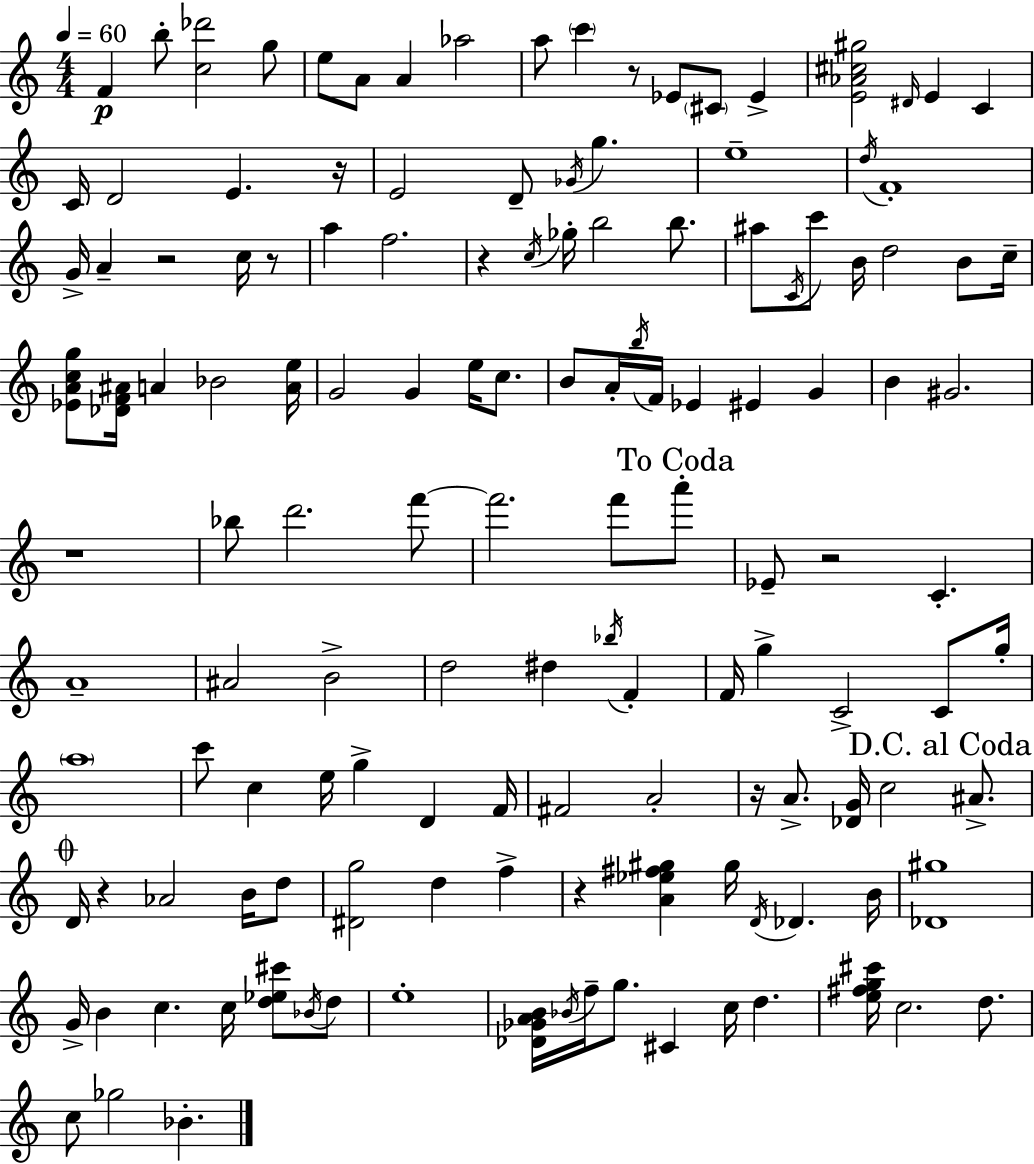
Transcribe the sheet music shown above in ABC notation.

X:1
T:
M:4/4
L:1/8
Q:1/4=60
K:Am
!p!F2 .b [c_d']4 g | e A A2 _a4 | a c'2 z _E ^C !accent!_E2 | [E_A^c^g]4 {^D/2} E2 =C2 |
C/2 D4 E3 z/2 | E4 !tenuto!D {/_G/2} =g3 | !tenuto!e8 | {/d/2} .F8 |
!accent!G/2 !tenuto!A2 z4 c/2 z | a2 f6 | z2 {/c/2} ._g/2 b4 b3/2 | ^a {/C/2} c' B/2 d4 B !tenuto!c/2 |
[_EAcg] [_DF^A]/2 =A2 _B4 [=A=e]/2 | G4 G2 e/2 c3/2 | B .A/2 {/b/2} F/2 _E2 ^E2 G2 | B2 ^G6 |
z8 | _b d'6 f'- | f'6 f' .a' "^To Coda"| !tenuto!_E z4 .C3 |
!tenuto!A8 | ^A4 !accent!B4 | d4 ^d2 {/_b/2} .F2 | F/2 !accent!g2 !accent!C4 C .g/2 |
a8 | c' c2 e/2 !accent!g2 D2 F/2 | ^F4 .A4 | z/2 !accent!A3/2 [_DG]/2 c4 !accent!^A3/2 "^D.C. al Coda"|
!coda!D/2 z2 _A4 B/2 d | [^Dg]4 =d2 !accent!f2 | z2 [A_e^f^g]2 ^g/2 {/D/2} _D3 B/2 | [_D^g]8 |
!accent!G/2 B2 c3 c/2 [d_e^c'] {/_B/2} d | .e8 | [_D_GAB]/2 {/_B/2} !tenuto!f/2 =g3/2 ^C2 =c/2 =d3 | [e^fg^c']/2 =c6 d3/2 |
c _g4 ._B3 |]